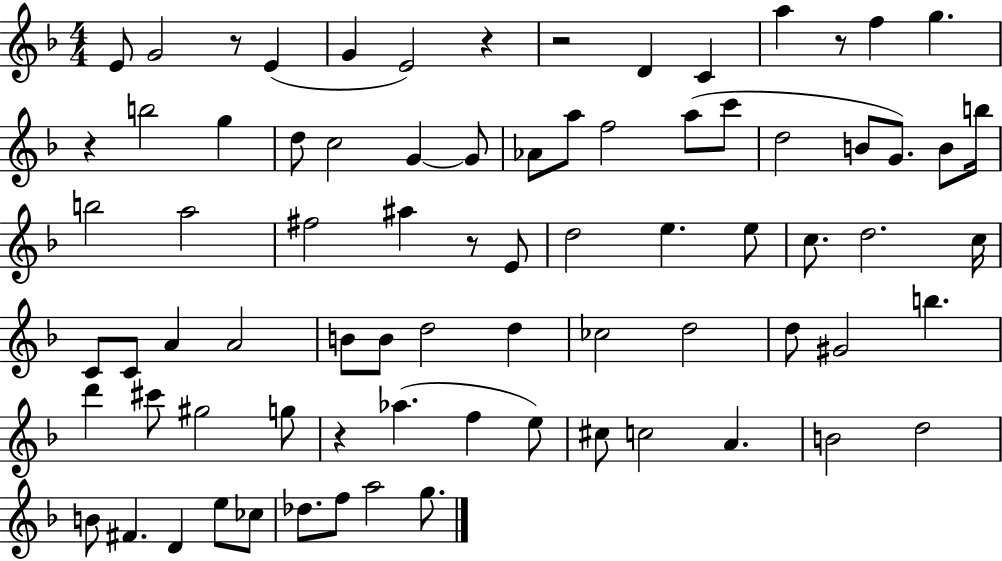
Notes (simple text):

E4/e G4/h R/e E4/q G4/q E4/h R/q R/h D4/q C4/q A5/q R/e F5/q G5/q. R/q B5/h G5/q D5/e C5/h G4/q G4/e Ab4/e A5/e F5/h A5/e C6/e D5/h B4/e G4/e. B4/e B5/s B5/h A5/h F#5/h A#5/q R/e E4/e D5/h E5/q. E5/e C5/e. D5/h. C5/s C4/e C4/e A4/q A4/h B4/e B4/e D5/h D5/q Cb5/h D5/h D5/e G#4/h B5/q. D6/q C#6/e G#5/h G5/e R/q Ab5/q. F5/q E5/e C#5/e C5/h A4/q. B4/h D5/h B4/e F#4/q. D4/q E5/e Cb5/e Db5/e. F5/e A5/h G5/e.